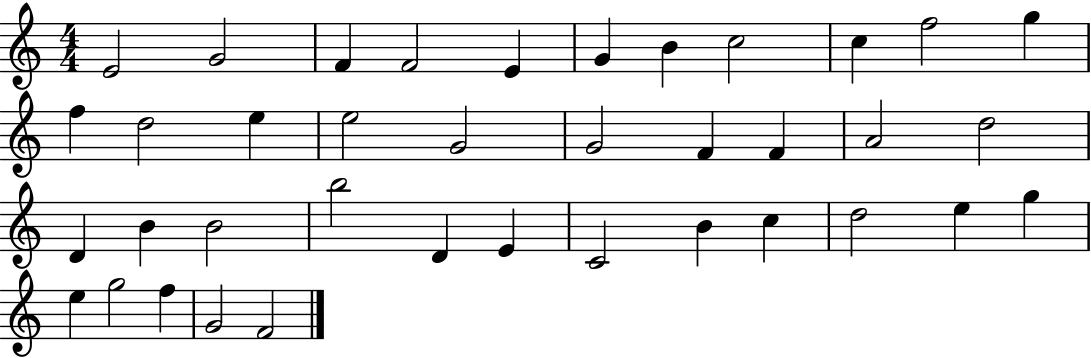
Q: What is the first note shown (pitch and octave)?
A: E4